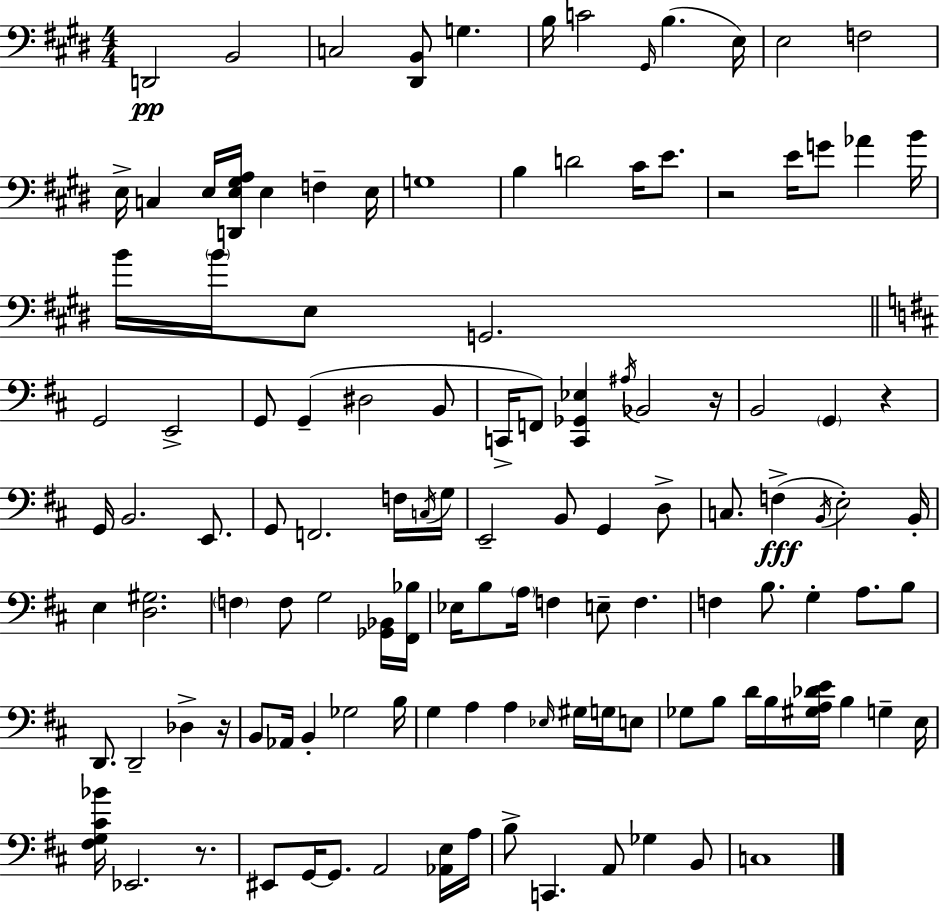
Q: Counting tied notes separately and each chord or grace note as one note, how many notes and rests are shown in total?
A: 122